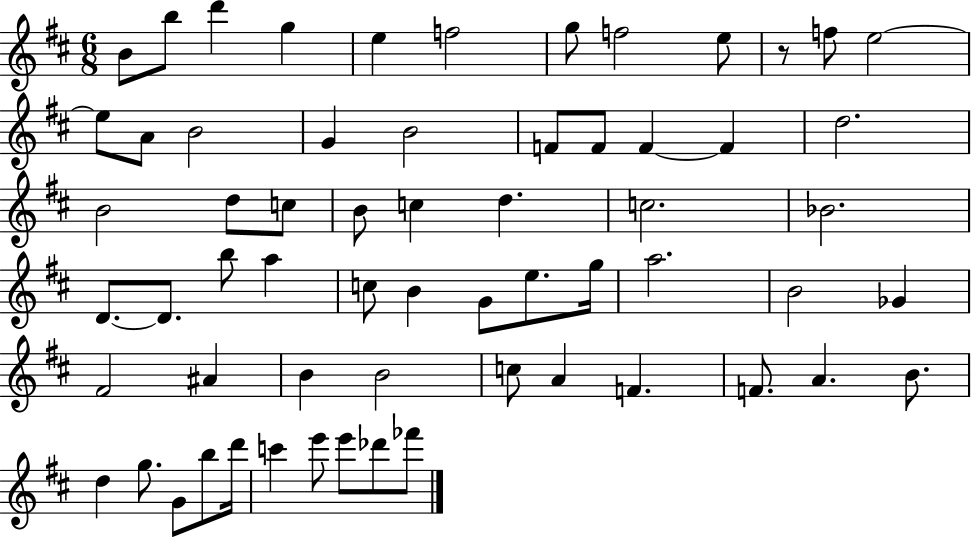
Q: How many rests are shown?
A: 1